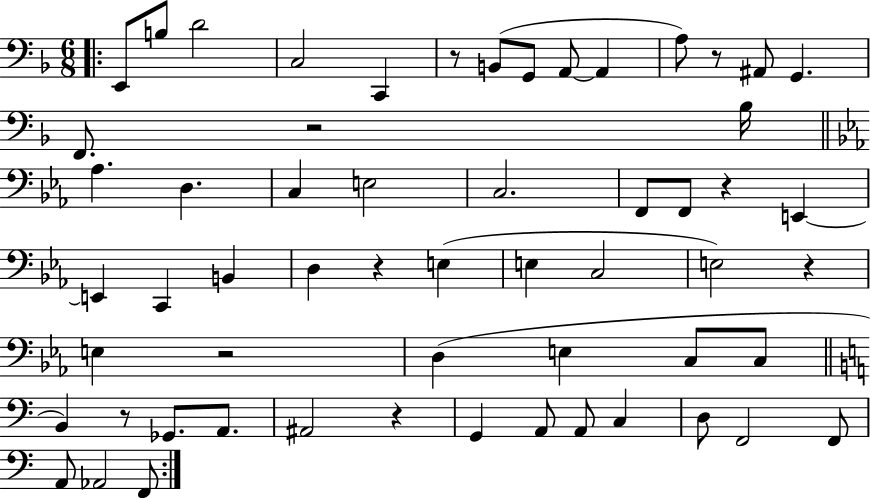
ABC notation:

X:1
T:
M:6/8
L:1/8
K:F clef=bass
|: E,, =B, D4 | C,4 C,,2 | z (=B,, G,, A,,- A,,2 | A,) z ^A,, G,,3 |
F,,3/2 z4 B,/2 ||
K:Eb clef=bass
A,3 D,3 | C,2 =E,4 | C,6 | F,, F,, z2 =E,,2- |
=E,,2 C,,2 =B,,2 | D,2 z2 (=E,2 | =E,2 C,4 | =E,4) z2 |
=E,2 z4 | (D,2 =E,2 C, C, ||
K:C clef=bass
B,,2) z _G,,3/2 A,,3/2 | ^A,,4 z2 | G,,2 A,, A,, C,2 | D, F,,4 F,, |
A,, _A,,4 F,, :|